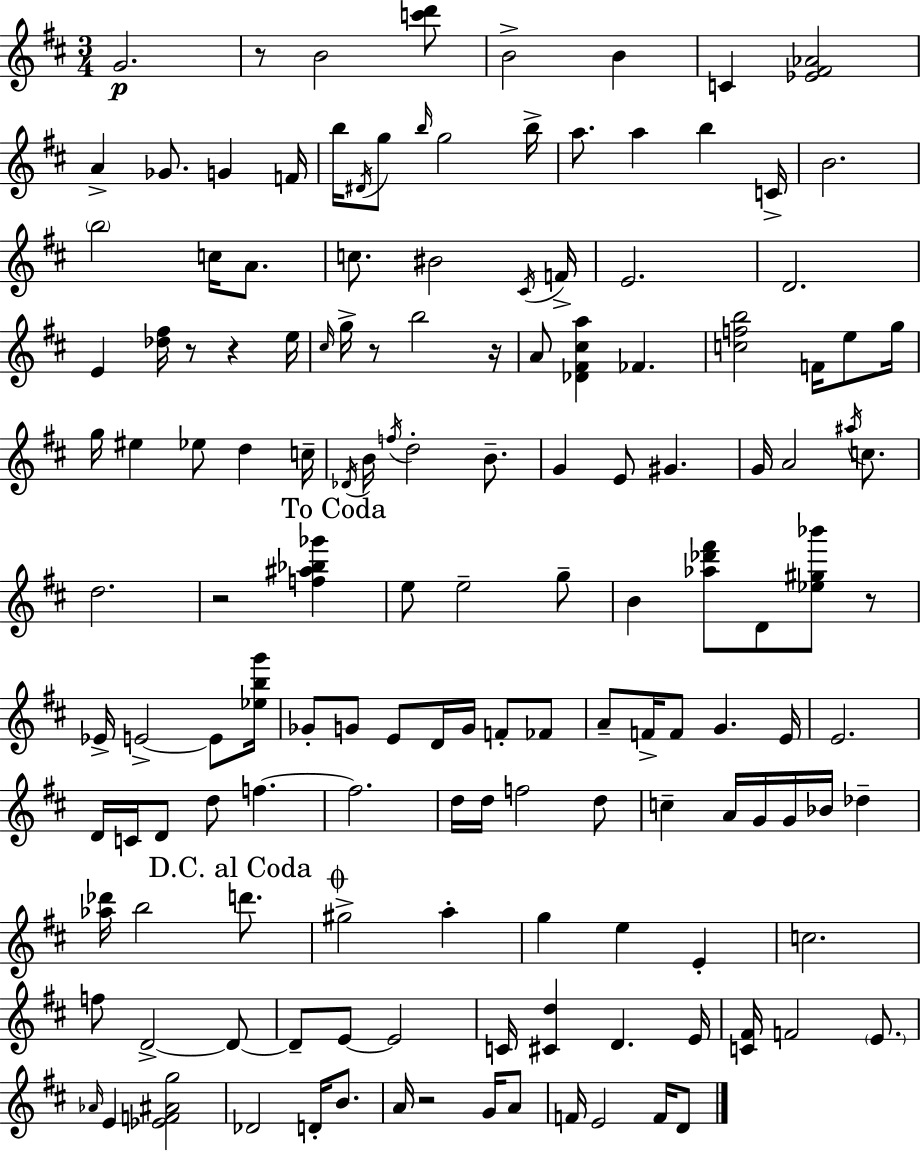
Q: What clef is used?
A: treble